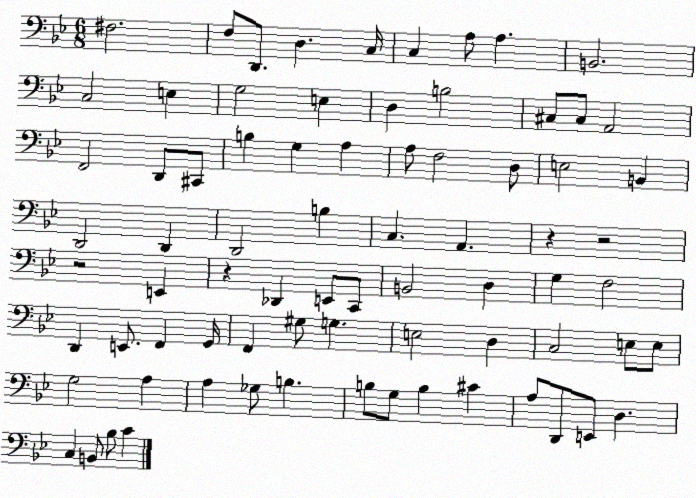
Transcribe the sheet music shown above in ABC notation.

X:1
T:
M:6/8
L:1/8
K:Bb clef=bass
^F,6 | F, D,,3/2 D,3 C,/2 | C,2 A, A,3 | =B,,6 |
C,4 =E,2 | G,4 =E,2 | D,2 =B,4 | ^C, ^C, A,,4 |
F,,4 D,, ^C,, | =B,2 G,2 A,2 | A, F,4 D, | =E,4 =B,,2 |
D,,4 D,,2 | D,,4 =B,2 | C,3 A,,3 | z2 z4 |
z4 =E,,2 | z2 _D,,2 =E,, C,, | =B,,4 D,2 | G,2 F,4 |
D,,2 =E,,3/2 F,,2 G,,/2 | F,,2 ^G, =G,3 | =E,4 D,2 | C,4 =E, =E, |
G,4 A,2 | A,2 _G, =B,3 | =B, G, =B,2 ^C2 | A, D,, =E,, D,3 |
C,2 =B,, _B, C2 |]